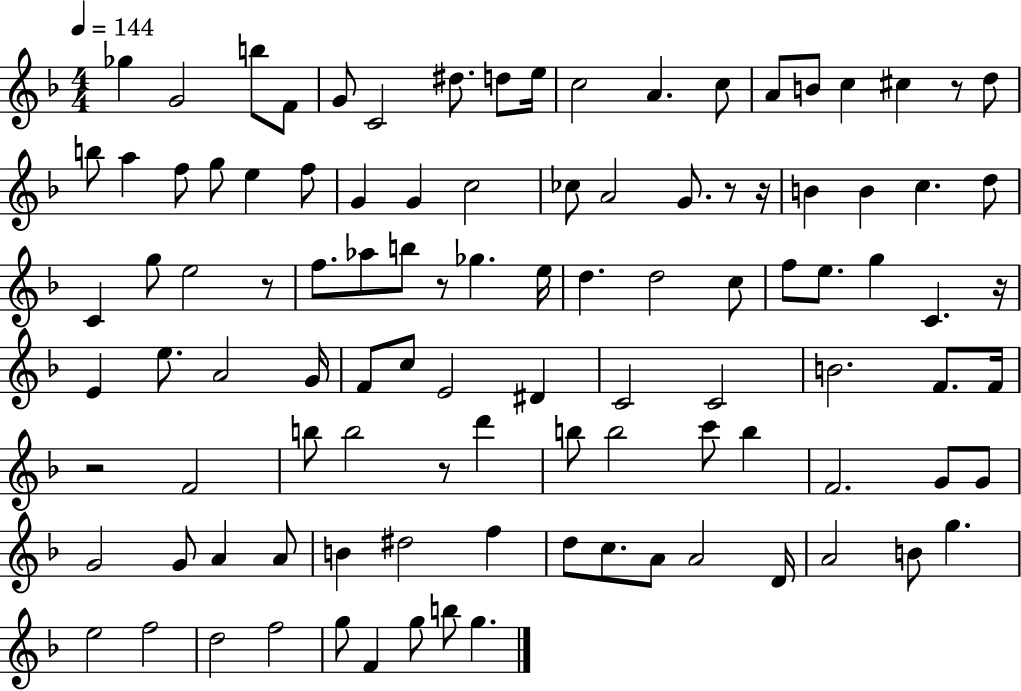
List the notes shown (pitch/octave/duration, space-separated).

Gb5/q G4/h B5/e F4/e G4/e C4/h D#5/e. D5/e E5/s C5/h A4/q. C5/e A4/e B4/e C5/q C#5/q R/e D5/e B5/e A5/q F5/e G5/e E5/q F5/e G4/q G4/q C5/h Cb5/e A4/h G4/e. R/e R/s B4/q B4/q C5/q. D5/e C4/q G5/e E5/h R/e F5/e. Ab5/e B5/e R/e Gb5/q. E5/s D5/q. D5/h C5/e F5/e E5/e. G5/q C4/q. R/s E4/q E5/e. A4/h G4/s F4/e C5/e E4/h D#4/q C4/h C4/h B4/h. F4/e. F4/s R/h F4/h B5/e B5/h R/e D6/q B5/e B5/h C6/e B5/q F4/h. G4/e G4/e G4/h G4/e A4/q A4/e B4/q D#5/h F5/q D5/e C5/e. A4/e A4/h D4/s A4/h B4/e G5/q. E5/h F5/h D5/h F5/h G5/e F4/q G5/e B5/e G5/q.